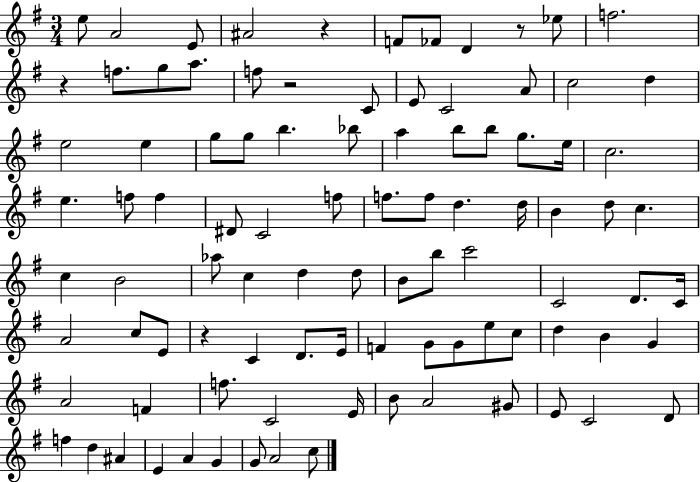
X:1
T:
M:3/4
L:1/8
K:G
e A4 E | ^A4 z2 | =F _F D2 z _e | =f6 |
z2 =f3/2 g a3/2 | =f z4 C | E C4 A | c4 d2 |
e4 e2 | g g b3 _b | a2 b b g3/2 e/2 | c6 |
e3 =f =f2 | ^D C4 =f | =f3/2 =f d3 d/2 | B2 d c3 |
c2 B4 | _a c2 d2 d | B b c'4 | C4 D3/2 C/2 |
A4 c E | z2 C2 D3/2 E/2 | =F2 G G e c | d2 B2 G2 |
A4 =F2 | =f3/2 C4 E/2 | B A4 ^G | E C4 D |
=f2 d2 ^A2 | E2 A2 G2 | G A4 c |]